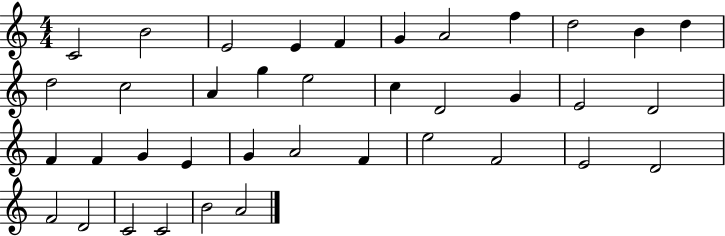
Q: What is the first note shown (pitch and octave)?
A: C4